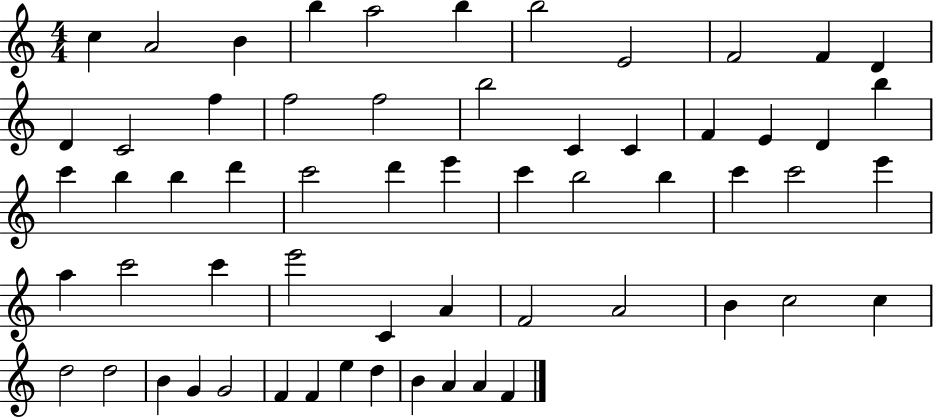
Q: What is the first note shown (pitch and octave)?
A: C5